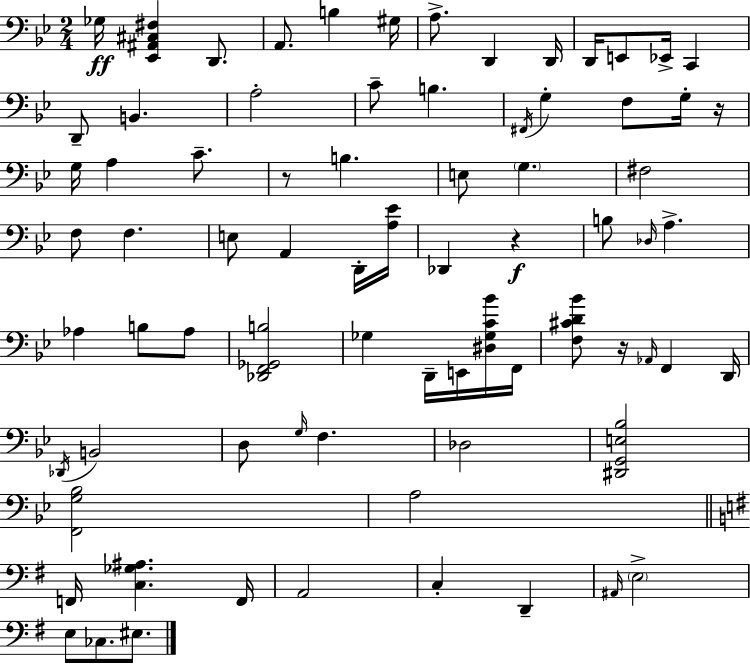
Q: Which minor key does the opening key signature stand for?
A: G minor